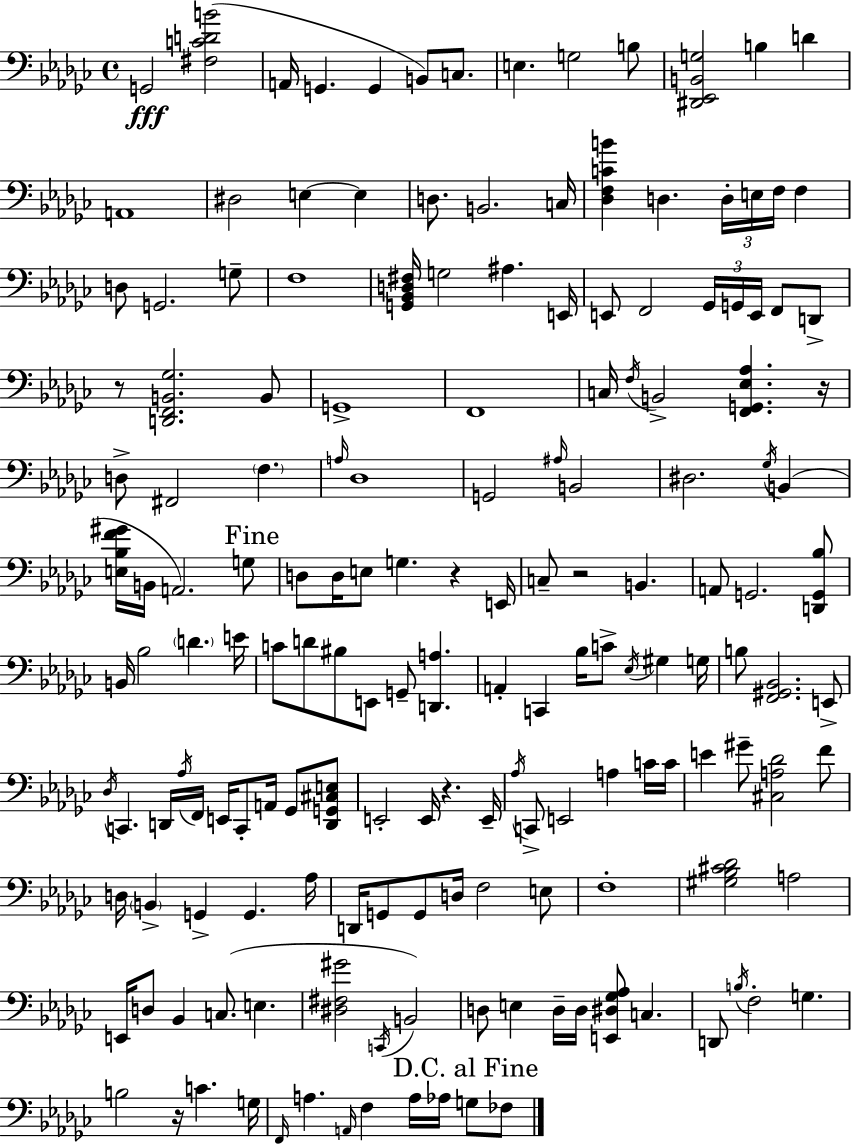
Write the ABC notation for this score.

X:1
T:
M:C
L:1/8
K:Ebm clef=bass
!fff!=G,,4 ([^F,=C=D=B]4 | =A,,/2 =G,,3 =G,,2 =B,,) =C,3/2 | =E,3 =G,4 =B, | [^D,,E,,=B,,=G,]4 =B,2 =D2 |
=A,,8 | ^D,4 =E,2- =E,2 | =D,3/2 =B,,6 =C,/2 | [D,F,=C=B]2 =D,3 (3.=D,/2 =E,/2 F,/2 F,2 |
=D, =G,,6 !tenuto!=G, | F,8 | [=G,,B,,=D,^F,]/2 =G,4 ^A,3 =E,,/2 | =E,, F,,4 (3G,,/2 =G,,/2 =E,,/2 F,, !accent!=D,, |
z [=D,,F,,=B,,G,]6 =B,, | !accent!=G,,8 | F,,8 | =C,/2 {/F,/2} !accent!=B,,4 [F,,=G,,E,A,]3 z/2 |
!accent!=D, ^F,,4 =F,3 | {=A,/2} D,8 | =G,,4 {^A,/2} =B,,4 | ^D,6 {/G,/2} (=B,,2 |
[=E,B,F^G]/2 =B,,/2 =A,,6) =G, "^Fine"| =D, =D,/2 =E, =G,3 z2 =E,,/2 | !tenuto!=C, z4 =B,,3 | =A,, =G,,6 [=D,,=G,,B,] |
=B,,/2 _B,4 =D3 =E/2 | =C =D ^B, =E,, !tenuto!=G,, [=D,,=A,]3 | .=A,,2 =C,,2 B,/2 !accent!=C {/E,/2} ^G,2 =G,/2 | =B, [F,,^G,,_B,,]6 !accent!=E,, |
{/D,/2} =C,,3 =D,,/2 {/A,/2} F,,/2 =E,,/2 .=C,, =A,,/2 G,, [=D,,=G,,^C,=E,] | .=E,,4 =E,,/2 z3 !tenuto!=E,,/2 | {/A,/2} !accent!=C,, =E,,4 =A,2 =C/2 =C/2 | =E2 !tenuto!^G [^C,=A,D]4 F |
=D,/2 !accent!=B,,2 !accent!=G,,2 =G,,3 A,/2 | =D,,/2 =G,, =G,, =D,/2 F,4 =E, | .F,8 | [^G,B,^CD]4 =A,4 |
=E,,/2 =D, B,,2 (=C,3/2 =E,3 | [^D,^F,^G]4 {/=C,,/2} =B,,4) | =D, =E,2 !tenuto!=D,/2 =D,/2 [=E,,^D,G,A,] =C,3 | =D,, {/=B,/2} .F,4 =G,3 |
=B,4 z/2 =C3 =G,/2 | {F,,/2} =A,3 {=A,,/2} F,2 =A,/2 _A,/2 =G, _F, "^D.C. al Fine"|]